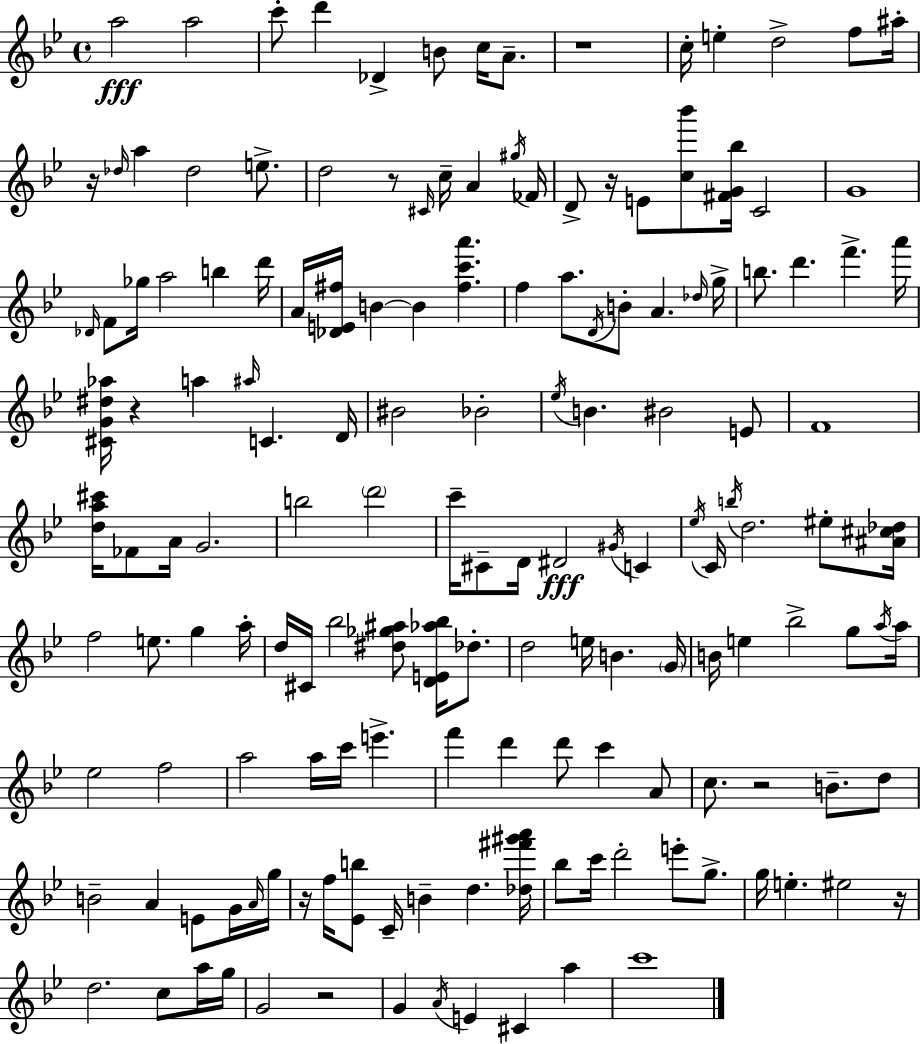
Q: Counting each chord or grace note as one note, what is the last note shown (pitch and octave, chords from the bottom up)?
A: C6